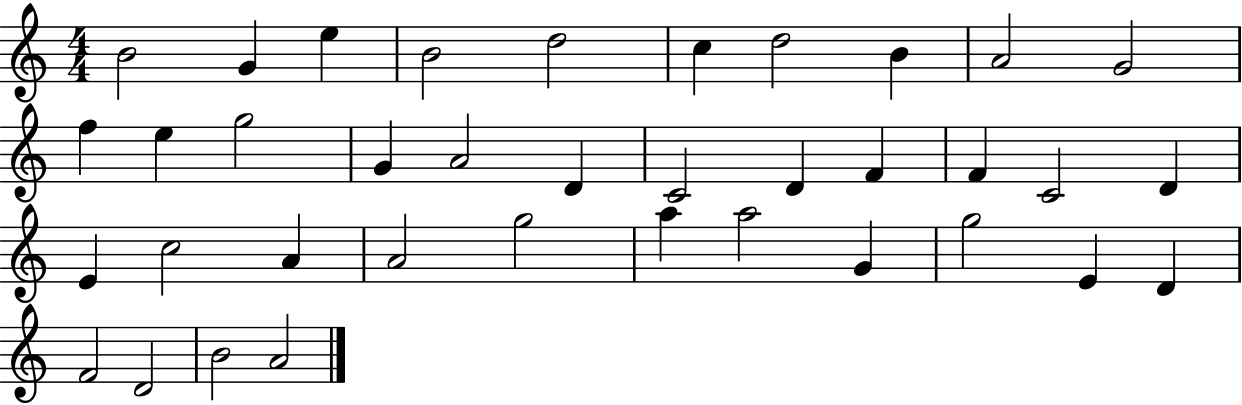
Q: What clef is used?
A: treble